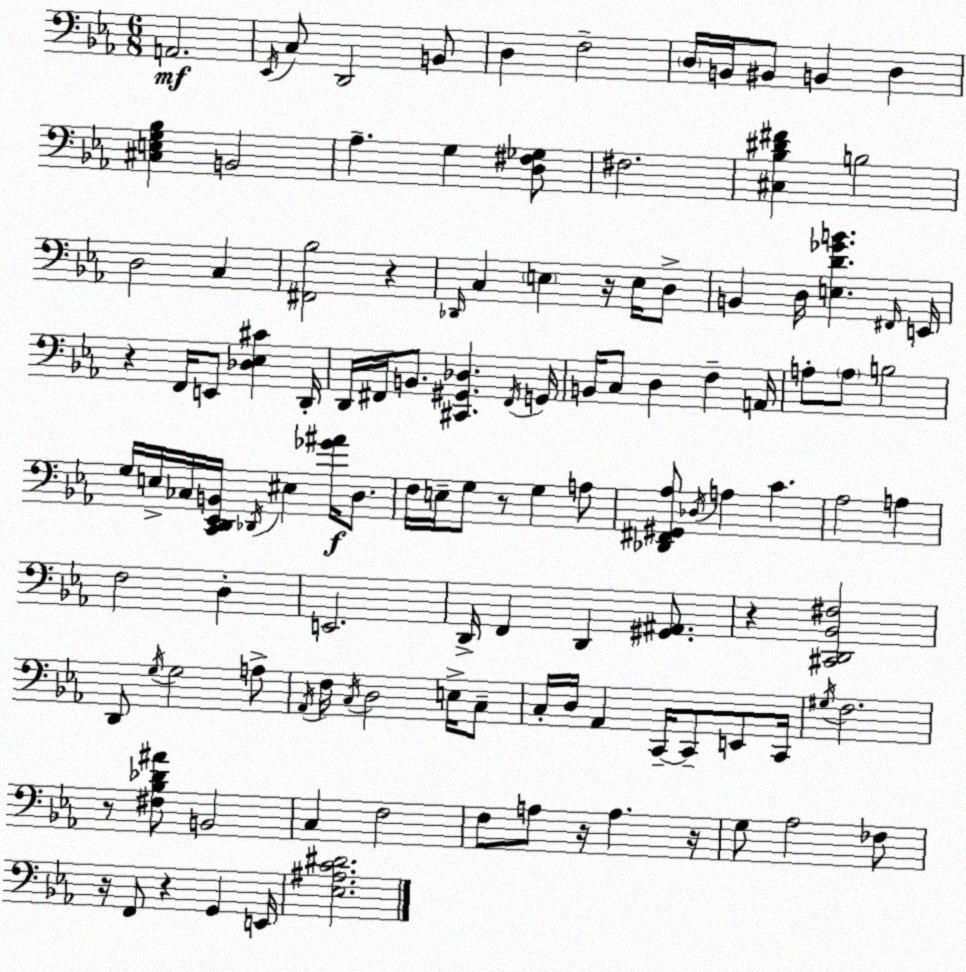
X:1
T:
M:6/8
L:1/8
K:Cm clef=bass
!mf!=A,,6 | {/E,,/2} C, D,,4 =B,, | D,2 !tenuto!F,4 | D,/2 =B,,/2 ^B,, =B,,2 D,2 |
[^C,=E,G,B,]2 =B,,4 | !tenuto!A,3 G,2 [D,^F,_G,] | ^F,6 | [^C,B,^D^F]2 =B,4 |
D,4 C,2 | [^F,,B,]4 z2 | {_D,,/2} C,2 =E,2 z/2 =E,/2 !accent!=D, | =B,,2 D,/2 [=E,D_G=B]3 {^F,,/2} =E,,/2 |
z2 F,,/2 =E,, [_D,_E,^C]2 .=D,,/2 | D,,/2 ^F,,/2 =B,,3/2 [^C,,^G,,_D,]3 {/^F,,/2} =G,,/2 | =B,,/2 C, D,2 !tenuto!F,2 =A,,/2 | .=A, =A, =B,4 |
G,/2 !accent!=E,/2 _C,/2 [=C,,D,,_E,,=B,,]/2 {/_D,,/2} ^E,2 !f![_G^A]/2 =D,3/2 | F,/2 !tenuto!=E,/2 G, z G,2 =A, | [_D,,^F,,^G,,A,] {/_D,/2} =A,2 C3 | A,4 =A,2 |
F,4 .D,2 | =E,,6 | !accent!D,,/2 F,,2 D,,2 [^G,,^A,,]3/2 | z2 [^C,,D,,B,,^F,]4 |
D,, {/G,/2} G,4 !accent!=A, | {/A,,/2} F,/2 {/C,/2} D,4 !accent!=E,/2 !tenuto!C, | .C,/2 D,/2 A,,2 !tenuto!C,,/2- !tenuto!C,, =E,, C,,/2 | {/^G,/2} F,6 |
z [^F,B,_D^A] =B,,4 | C,2 F,4 | F, =A, z/2 =A,3 z/2 | G, A,4 _F, |
z/2 F,, z2 G,,2 =E,,/2 | [E,^A,C^D]6 |]